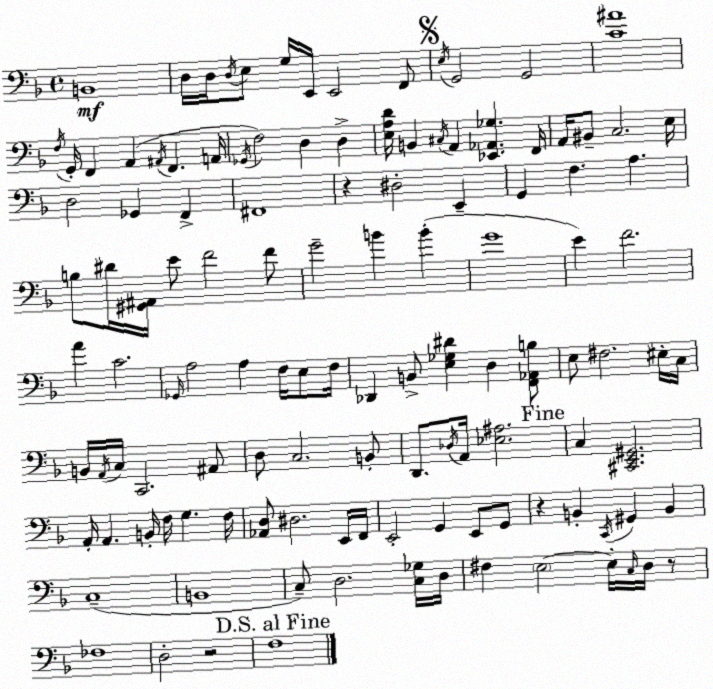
X:1
T:
M:C
L:1/8
K:Dm clef=bass
!mf!=B,,8 | D,/2 D,/2 {/D,/2} E, G,/2 E,,/2 E,,4 F,, !segno!| {/E,/2} G,,4 G,,4 | [C^A]8 |
{/F,/2} .G,,/2 F,,2 (A,,2 {/^A,,/2} F,,3 =A,,/2 | {/_G,,/2} F,4) D,2 !accent!D,2 | [E,A,D]/2 =B,,2 {/^C,/2} A,,2 [_E,,_A,,_G,]3 F,,/2 | A,,/2 !tenuto!^B,, C,6 E,/2 |
D,4 _G,,2 !accent!F,,2 | ^F,,8 | z2 .^D,4 !tenuto!E,,2 | G,,2 F,3 A,3 |
=B, ^D/2 [^G,,^A,,]/2 E F4 F | !tenuto!G4 =B2 (.=B2 | G8 | E2) F6 |
A2 C6 | {_G,,/2} A,4 A,2 F,/2 E, F,/2 | _D,,2 !accent!=B,, [E,_G,^D]2 =D,2 [F,,_A,,=B,] | E, ^F,6 .^E,/2 C,/2 |
=B,,/2 {/A,,/2} C,/2 C,,6 ^A,, | D, C,6 .=B,, | D,,3/2 {/_D,/2} A,,/2 [_E,^A,]6 "^Fine"| C,2 [^C,,E,,^G,,]6 |
.A,,/2 A,,3 .=B,,/2 F,/2 G,3 F,/2 | [_A,,D,] ^D,6 E,,/2 F,,/2 | .E,,4 G,,2 E,, G,, | z2 .=B,,2 {/C,,/2} ^G,,2 =B,,2 |
(!tenuto!C,8 | =B,,8 | !tenuto!C,) D,6 [C,_G,]/2 D,/2 | ^F,2 E,4- .E,/2 {C,/2} D,/2 z |
_F,8 | .D,4 z4 | F,8 "^D.S. al Fine"|]